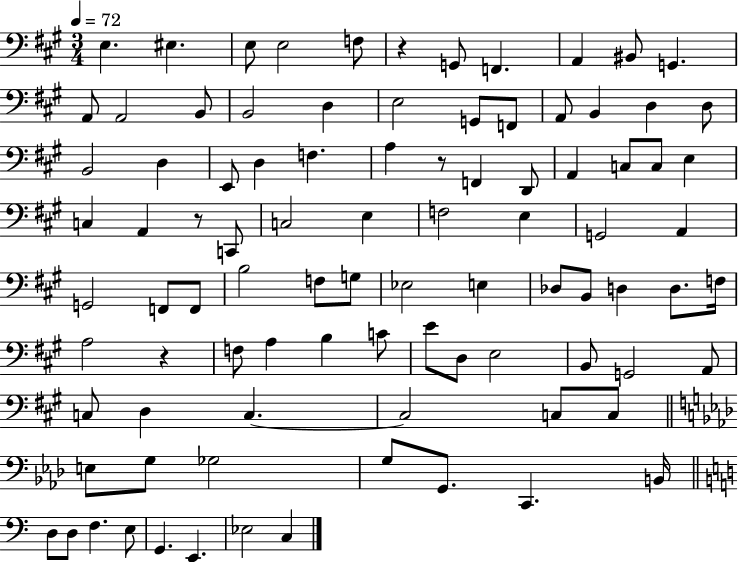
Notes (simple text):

E3/q. E#3/q. E3/e E3/h F3/e R/q G2/e F2/q. A2/q B#2/e G2/q. A2/e A2/h B2/e B2/h D3/q E3/h G2/e F2/e A2/e B2/q D3/q D3/e B2/h D3/q E2/e D3/q F3/q. A3/q R/e F2/q D2/e A2/q C3/e C3/e E3/q C3/q A2/q R/e C2/e C3/h E3/q F3/h E3/q G2/h A2/q G2/h F2/e F2/e B3/h F3/e G3/e Eb3/h E3/q Db3/e B2/e D3/q D3/e. F3/s A3/h R/q F3/e A3/q B3/q C4/e E4/e D3/e E3/h B2/e G2/h A2/e C3/e D3/q C3/q. C3/h C3/e C3/e E3/e G3/e Gb3/h G3/e G2/e. C2/q. B2/s D3/e D3/e F3/q. E3/e G2/q. E2/q. Eb3/h C3/q